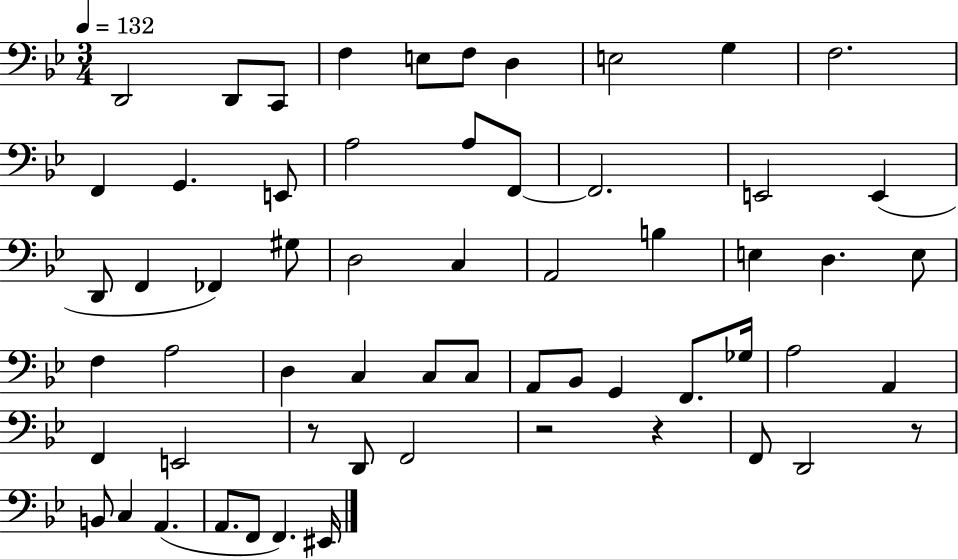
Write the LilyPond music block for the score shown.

{
  \clef bass
  \numericTimeSignature
  \time 3/4
  \key bes \major
  \tempo 4 = 132
  d,2 d,8 c,8 | f4 e8 f8 d4 | e2 g4 | f2. | \break f,4 g,4. e,8 | a2 a8 f,8~ | f,2. | e,2 e,4( | \break d,8 f,4 fes,4) gis8 | d2 c4 | a,2 b4 | e4 d4. e8 | \break f4 a2 | d4 c4 c8 c8 | a,8 bes,8 g,4 f,8. ges16 | a2 a,4 | \break f,4 e,2 | r8 d,8 f,2 | r2 r4 | f,8 d,2 r8 | \break b,8 c4 a,4.( | a,8. f,8 f,4.) eis,16 | \bar "|."
}